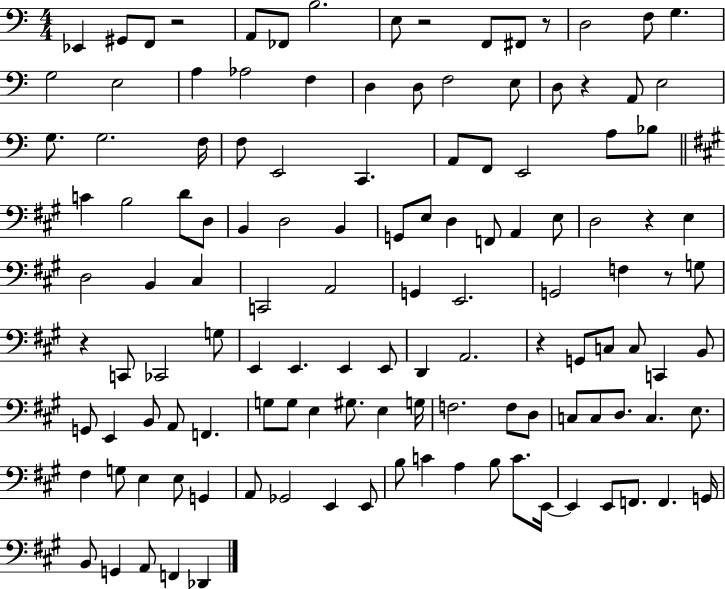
{
  \clef bass
  \numericTimeSignature
  \time 4/4
  \key c \major
  ees,4 gis,8 f,8 r2 | a,8 fes,8 b2. | e8 r2 f,8 fis,8 r8 | d2 f8 g4. | \break g2 e2 | a4 aes2 f4 | d4 d8 f2 e8 | d8 r4 a,8 e2 | \break g8. g2. f16 | f8 e,2 c,4. | a,8 f,8 e,2 a8 bes8 | \bar "||" \break \key a \major c'4 b2 d'8 d8 | b,4 d2 b,4 | g,8 e8 d4 f,8 a,4 e8 | d2 r4 e4 | \break d2 b,4 cis4 | c,2 a,2 | g,4 e,2. | g,2 f4 r8 g8 | \break r4 c,8 ces,2 g8 | e,4 e,4. e,4 e,8 | d,4 a,2. | r4 g,8 c8 c8 c,4 b,8 | \break g,8 e,4 b,8 a,8 f,4. | g8 g8 e4 gis8. e4 g16 | f2. f8 d8 | c8 c8 d8. c4. e8. | \break fis4 g8 e4 e8 g,4 | a,8 ges,2 e,4 e,8 | b8 c'4 a4 b8 c'8. e,16~ | e,4 e,8 f,8. f,4. g,16 | \break b,8 g,4 a,8 f,4 des,4 | \bar "|."
}